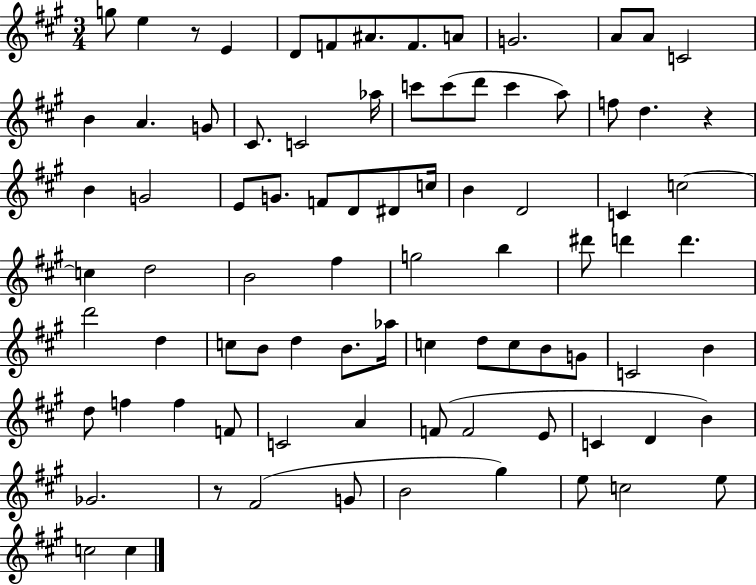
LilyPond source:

{
  \clef treble
  \numericTimeSignature
  \time 3/4
  \key a \major
  g''8 e''4 r8 e'4 | d'8 f'8 ais'8. f'8. a'8 | g'2. | a'8 a'8 c'2 | \break b'4 a'4. g'8 | cis'8. c'2 aes''16 | c'''8 c'''8( d'''8 c'''4 a''8) | f''8 d''4. r4 | \break b'4 g'2 | e'8 g'8. f'8 d'8 dis'8 c''16 | b'4 d'2 | c'4 c''2~ | \break c''4 d''2 | b'2 fis''4 | g''2 b''4 | dis'''8 d'''4 d'''4. | \break d'''2 d''4 | c''8 b'8 d''4 b'8. aes''16 | c''4 d''8 c''8 b'8 g'8 | c'2 b'4 | \break d''8 f''4 f''4 f'8 | c'2 a'4 | f'8( f'2 e'8 | c'4 d'4 b'4) | \break ges'2. | r8 fis'2( g'8 | b'2 gis''4) | e''8 c''2 e''8 | \break c''2 c''4 | \bar "|."
}